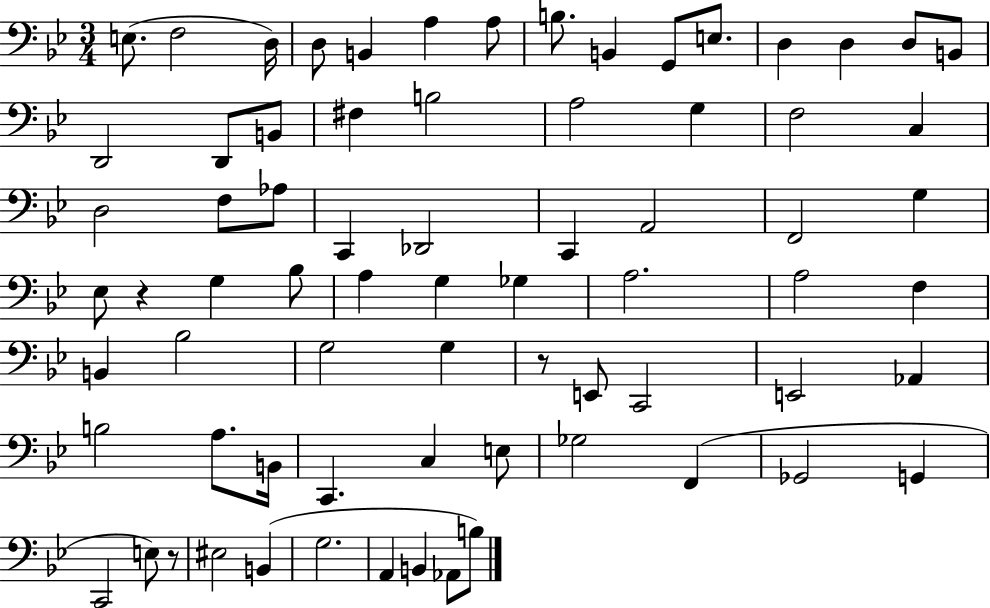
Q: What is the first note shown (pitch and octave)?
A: E3